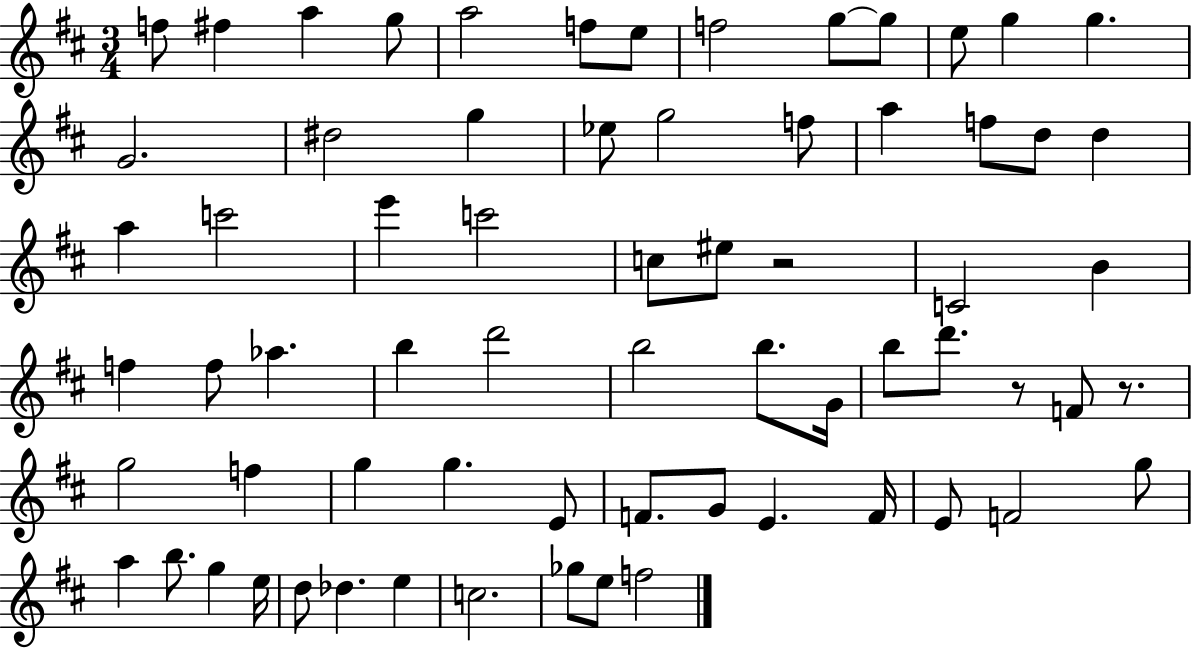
{
  \clef treble
  \numericTimeSignature
  \time 3/4
  \key d \major
  f''8 fis''4 a''4 g''8 | a''2 f''8 e''8 | f''2 g''8~ g''8 | e''8 g''4 g''4. | \break g'2. | dis''2 g''4 | ees''8 g''2 f''8 | a''4 f''8 d''8 d''4 | \break a''4 c'''2 | e'''4 c'''2 | c''8 eis''8 r2 | c'2 b'4 | \break f''4 f''8 aes''4. | b''4 d'''2 | b''2 b''8. g'16 | b''8 d'''8. r8 f'8 r8. | \break g''2 f''4 | g''4 g''4. e'8 | f'8. g'8 e'4. f'16 | e'8 f'2 g''8 | \break a''4 b''8. g''4 e''16 | d''8 des''4. e''4 | c''2. | ges''8 e''8 f''2 | \break \bar "|."
}